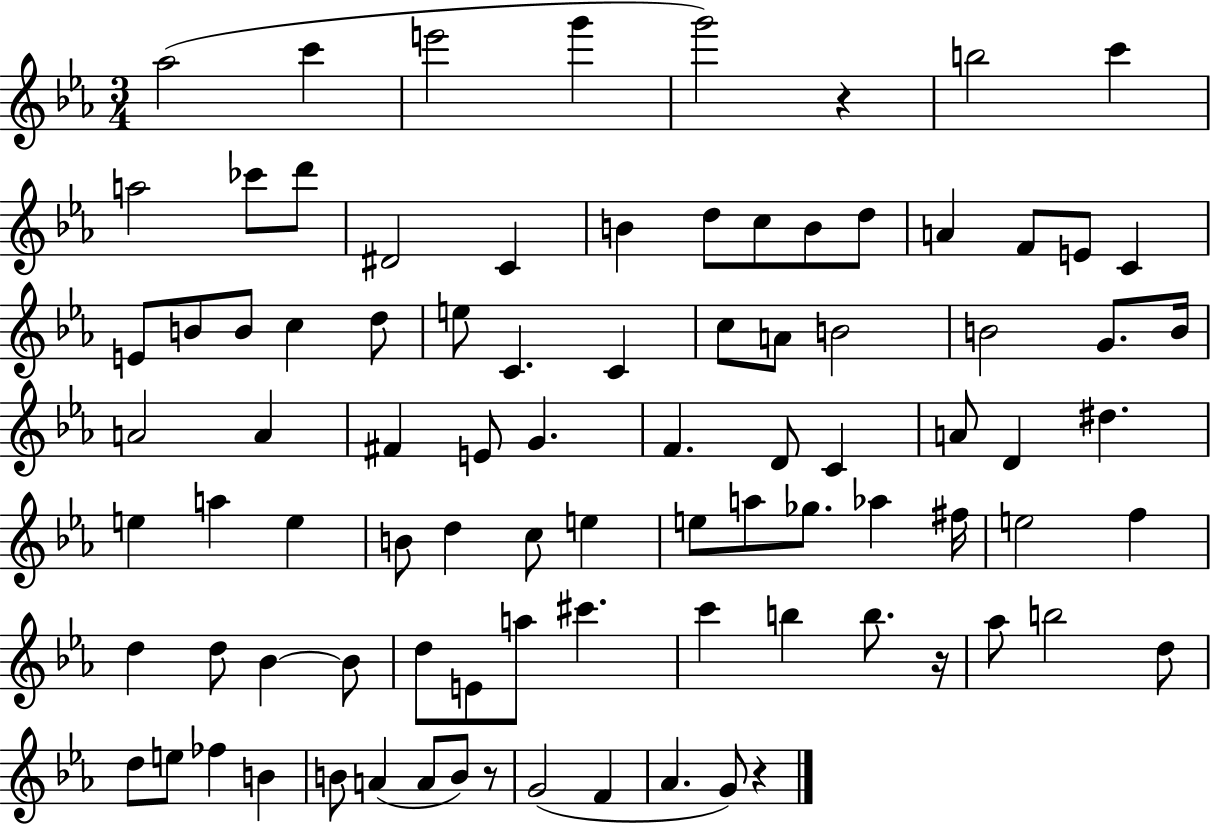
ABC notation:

X:1
T:
M:3/4
L:1/8
K:Eb
(a4 c'2 | =e'4 g'2 | g'4) z2 | =b4 c'2 |
=a4 _c' d' | ^D4 C2 | =B2 d c =B d | =A2 F =E C2 |
=E =B =B c2 d | =e C3 C2 | c =A =B4 | =B4 G3/2 =B/2 |
=A4 =A2 | ^F2 =E G3 | F3 D C2 | =A D2 ^d3 |
=e2 =a2 =e2 | =B d2 c =e2 | =e =a _g3/2 _a2 ^f/2 | =e4 f2 |
d2 d B2- B | d =E =a ^c'3 | c'2 =b2 =b3/2 z/2 | a =b4 d |
d =e _f2 =B2 | =B (=A2 =A =B) z | (G4 F2 | A3 G) z2 |]